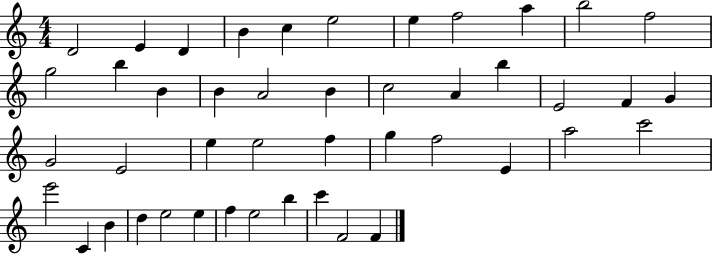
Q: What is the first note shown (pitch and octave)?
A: D4